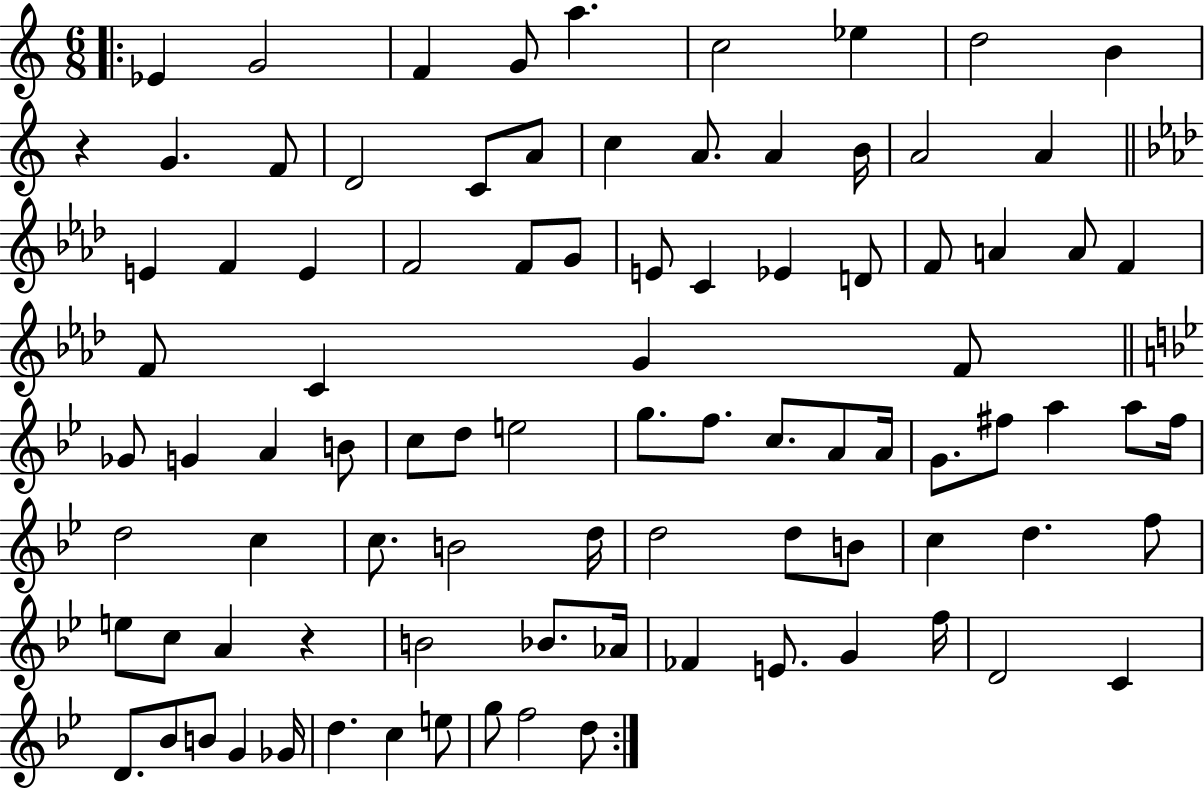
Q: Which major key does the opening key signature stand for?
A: C major